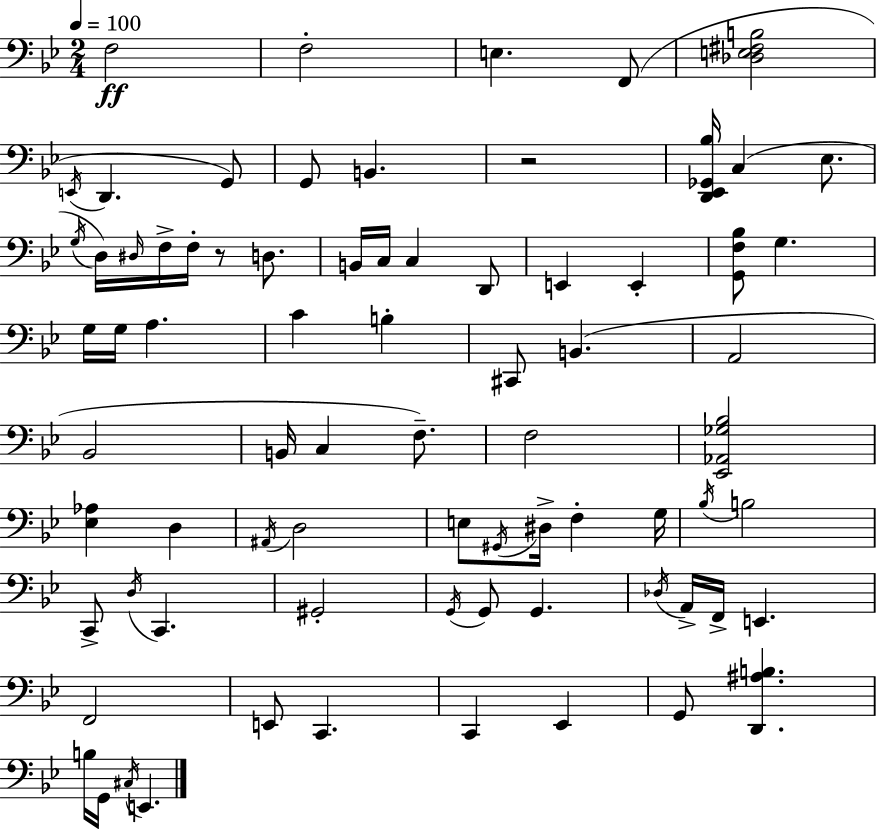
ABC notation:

X:1
T:
M:2/4
L:1/8
Q:1/4=100
K:Gm clef=bass
!ff!F,4 | .F,4 | =E,3 (F,, | [_D,=E,^F,=B,]4 |
{/=E,,/2} D,,3 G,,) | G,, =B,,3 | z4 | [D,,E,,_G,,B,]/2 (C,2 E,3/2 |
{/G,/2} D,/2) {^D,/2} !accent!F,/2 .F,/2 z =D,3/2 | =B,,/2 C,/2 C,2 D,, | =E,,2 .=E,,2 | [G,,F,B,] G,3 |
G,/2 G,/2 A,3 | C2 .=B,2 | ^C,, (=B,,3 | A,,4 |
B,,4 | =B,,/2 C,2 !tenuto!F,3/2) | F,4 | [E,,_A,,_G,B,]4 |
[E,_A,]2 D,2 | {/^A,,/2} D,4 | =E, {/^G,,/2} !accent!^D,/2 .F,2 =G,/2 | {/B,/2} =B,4 |
!accent!C,, {/D,/2} C,,3 | .^G,,4 | {/G,,/2} G,, G,,3 | {/_D,/2} !accent!A,,/2 !accent!F,,/2 =E,,3 |
F,,4 | =E,, C,,3 | C,,2 E,,2 | G,, [D,,^A,=B,]3 |
=B,/2 G,,/2 {/^C,/2} =E,,3 |]